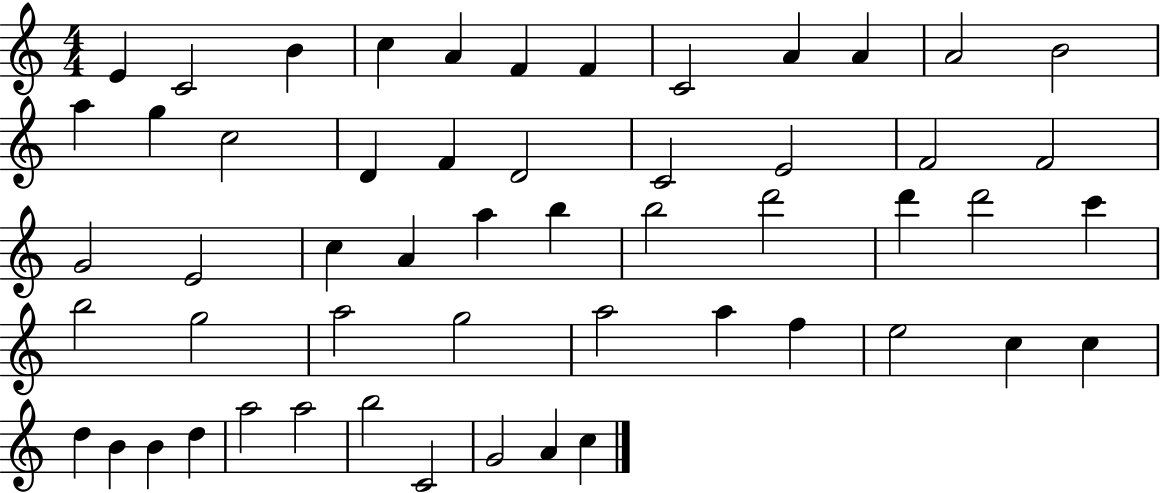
E4/q C4/h B4/q C5/q A4/q F4/q F4/q C4/h A4/q A4/q A4/h B4/h A5/q G5/q C5/h D4/q F4/q D4/h C4/h E4/h F4/h F4/h G4/h E4/h C5/q A4/q A5/q B5/q B5/h D6/h D6/q D6/h C6/q B5/h G5/h A5/h G5/h A5/h A5/q F5/q E5/h C5/q C5/q D5/q B4/q B4/q D5/q A5/h A5/h B5/h C4/h G4/h A4/q C5/q